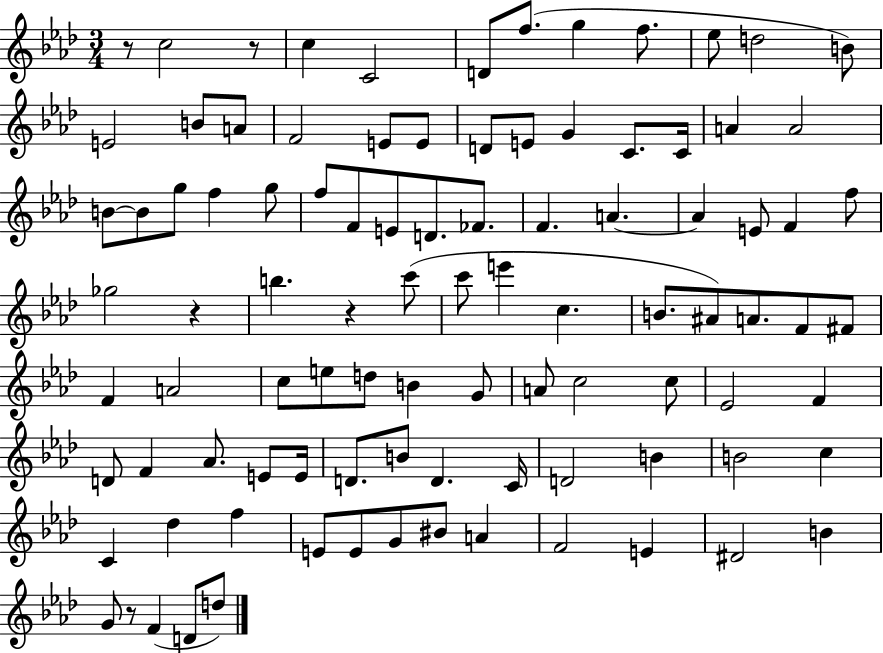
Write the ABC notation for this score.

X:1
T:
M:3/4
L:1/8
K:Ab
z c4 z | c2 C4 | =D (f3/2 g2 f3/2 | e =d4 =B) |
=E4 =B =A | F4 =E =E | =D =E G2 C3/2 C/2 | =A2 =A4 |
=B- =B g f2 g | f F =E =D3/2 _F3/2 | F3 =A3- | =A2 =E F2 f |
_g4 z2 | =b3 z2 (c' | c' =e'2 c3 | =B3/2 ^A) =A3/2 F ^F |
F2 =A4 | c =e =d =B2 G | =A c4 c | E4 F2 |
=D F2 A3/2 =E =E/2 | =D3/2 =B =D3 C/2 | =D4 =B2 | =B4 c2 |
C2 d2 f2 | =E =E G ^B =A2 | F4 =E2 | ^D4 =B2 |
G z (F2 =D =d) |]